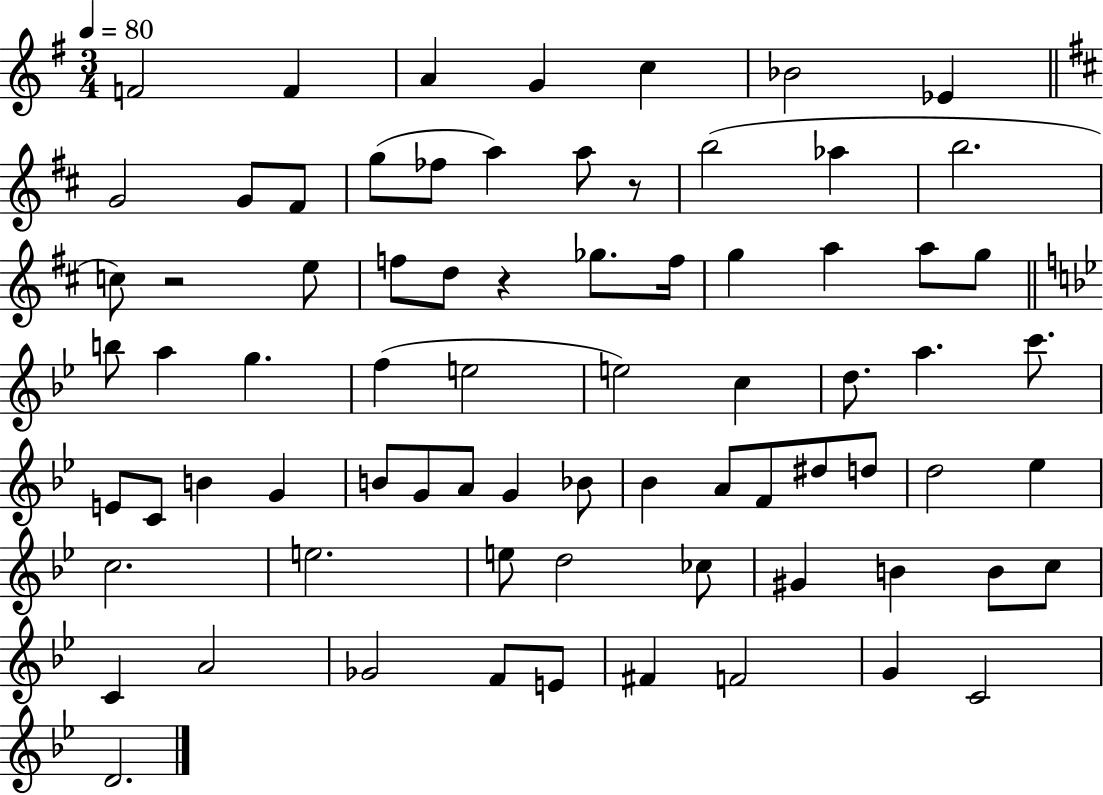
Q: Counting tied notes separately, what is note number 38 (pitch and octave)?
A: E4